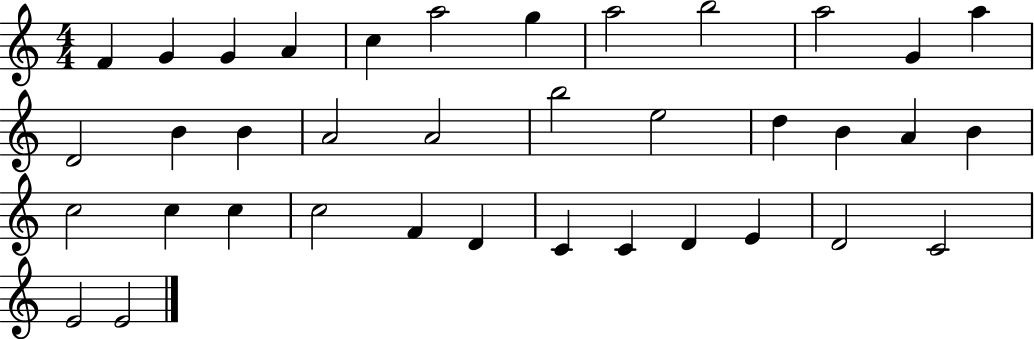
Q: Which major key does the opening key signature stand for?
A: C major